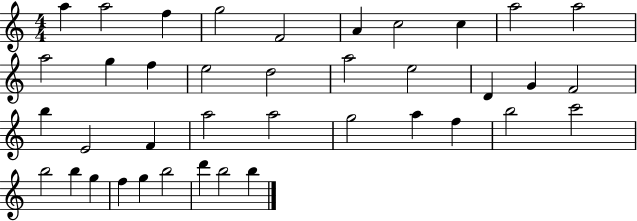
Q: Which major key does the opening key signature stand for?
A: C major